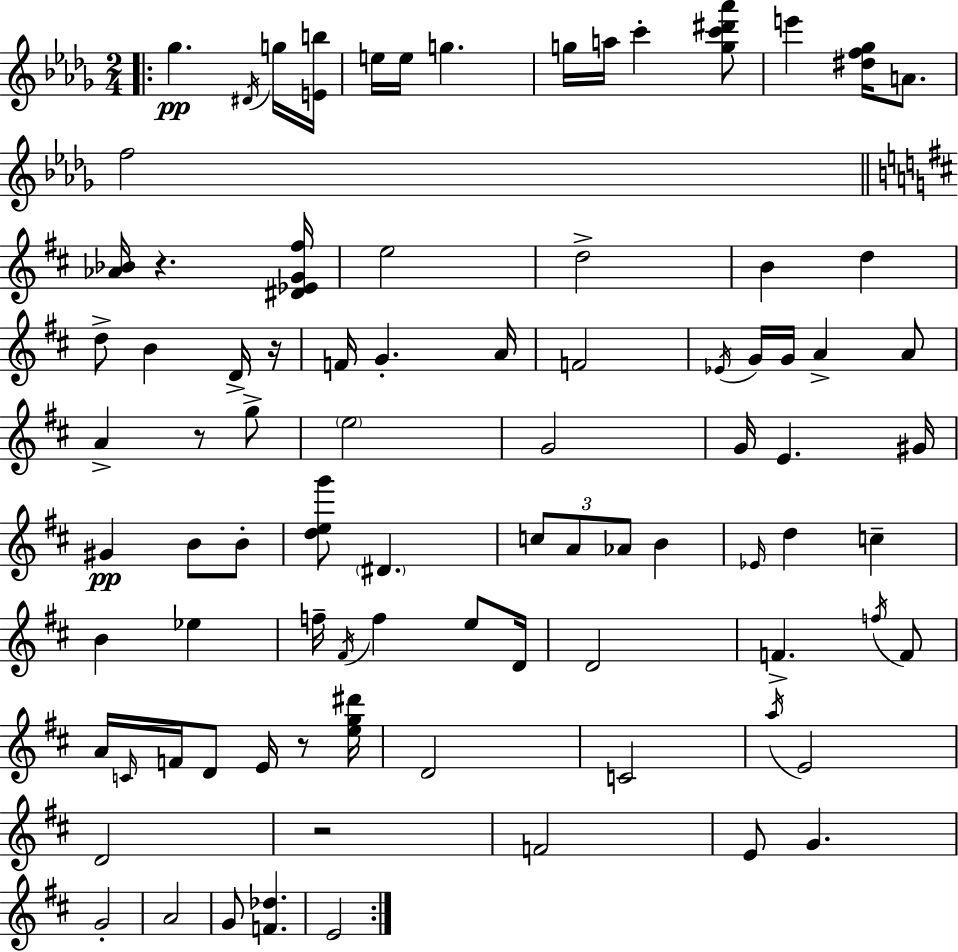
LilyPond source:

{
  \clef treble
  \numericTimeSignature
  \time 2/4
  \key bes \minor
  \repeat volta 2 { \bar ".|:" ges''4.\pp \acciaccatura { dis'16 } g''16 <e' b''>16 | e''16 e''16 g''4. | g''16 a''16 c'''4-. <g'' c''' dis''' aes'''>8 | e'''4 <dis'' f'' ges''>16 a'8. | \break f''2 | \bar "||" \break \key b \minor <aes' bes'>16 r4. <dis' ees' g' fis''>16 | e''2 | d''2-> | b'4 d''4 | \break d''8-> b'4 d'16-> r16 | f'16 g'4.-. a'16 | f'2 | \acciaccatura { ees'16 } g'16 g'16 a'4-> a'8 | \break a'4-> r8 g''8-> | \parenthesize e''2 | g'2 | g'16 e'4. gis'16 | \break gis'4\pp b'8 b'8-. | <d'' e'' g'''>8 \parenthesize dis'4. | \tuplet 3/2 { c''8 a'8 aes'8 } b'4 | \grace { ees'16 } d''4 c''4-- | \break b'4 ees''4 | f''16-- \acciaccatura { fis'16 } f''4 e''8 d'16 | d'2 | f'4.-> \acciaccatura { f''16 } f'8 | \break a'16 \grace { c'16 } f'16 d'8 e'16 r8 <e'' g'' dis'''>16 | d'2 | c'2 | \acciaccatura { a''16 } e'2 | \break d'2 | r2 | f'2 | e'8 g'4. | \break g'2-. | a'2 | g'8 <f' des''>4. | e'2 | \break }
}